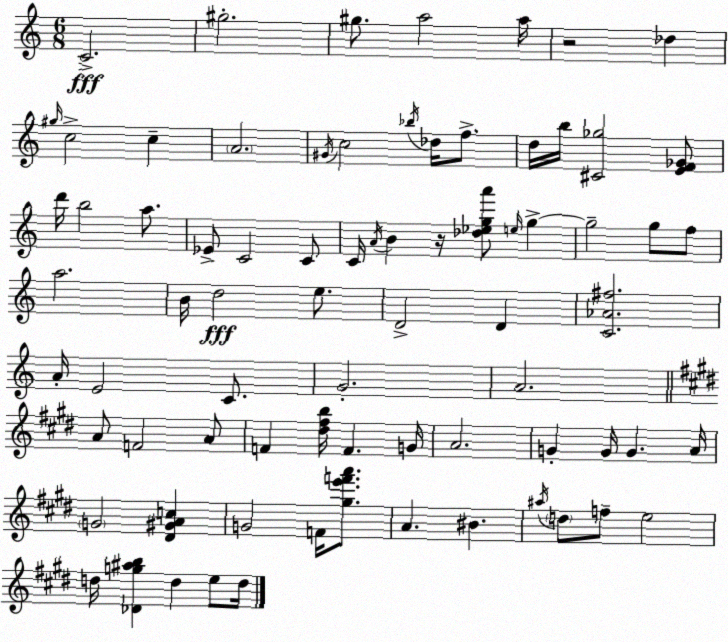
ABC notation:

X:1
T:
M:6/8
L:1/8
K:C
!fff!!accent!C6 | .^g6 | ^g3/2 a4 a/2 | z4 _d2 |
{^g/2} !accent!c4 !tenuto!c2 | A6 | {/^G/2} c4 {/_b/2} _d/2 !accent!f3/2 | d/2 b/2 [^C_g]4 [EF_G] |
d'/2 b4 a3/2 | !accent!_E C4 C | C/2 {/A/2} B2 z/2 [_d_ega'] {=e/2} !accent!g2- | !tenuto!g4 g f |
a6 | B/2 !fff!d4 e3/2 | !accent!D4 D2 | [C_A^f]6 |
.A/2 E4 C3/2 | .G6 | A6 ||
K:E
A =F4 A | =F2 [d^fb]/2 =F3 =G/2 | A6 | .=G2 =G/2 =G3 A/2 |
=G4 [D^GA=c]2 | =G4 =F/2 [^ge'=f'a']3/2 | A3 ^B3 | {/^a/2} =d !tenuto!=f e4 |
=d/2 [_D=g^ab]2 =d2 e =d/2 |]